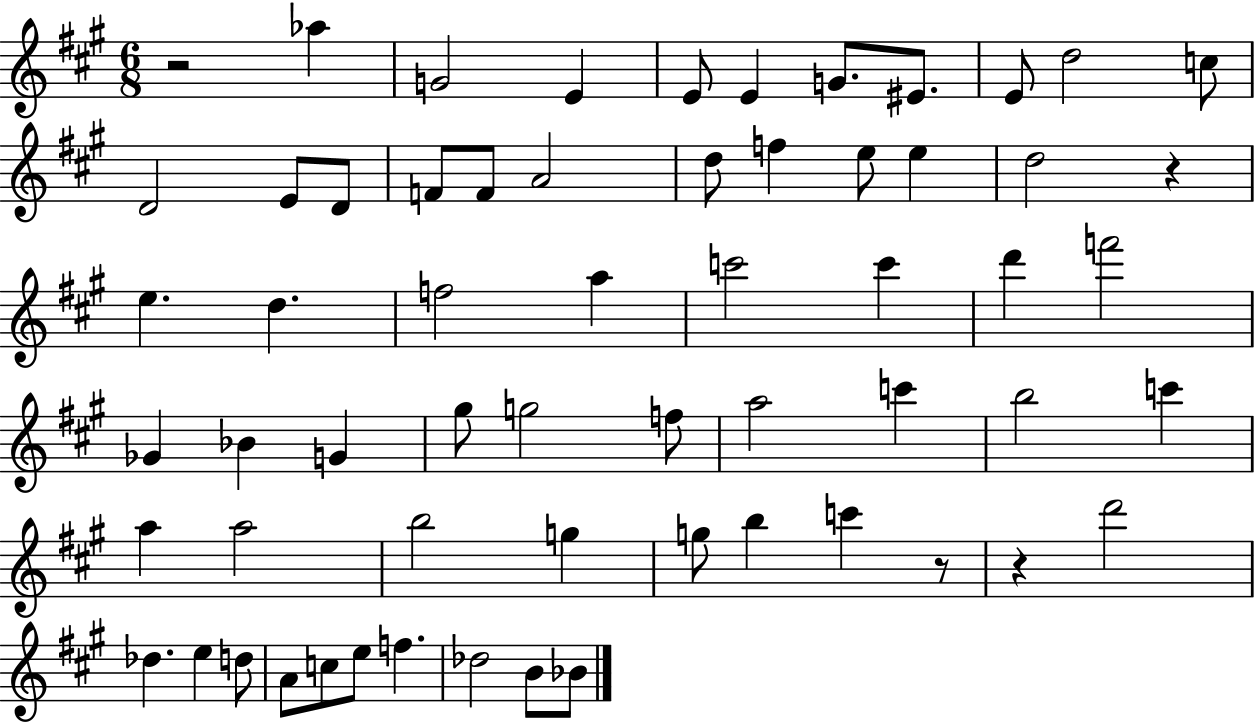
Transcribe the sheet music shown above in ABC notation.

X:1
T:
M:6/8
L:1/8
K:A
z4 _a2 | =G4 E2 | E E2 =G3/2 ^E3/2 | E d4 =c |
D4 E D | =F =F A4 | d =f2 e e2 | d4 z2 |
e3 d3 | =f4 a2 | =c'4 =c'2 | d'2 =f'4 |
_G2 _B2 =G2 | g =g4 =f | a4 =c'2 | b4 =c'2 |
a2 a4 | b4 =g2 | =g b2 =c'2 z | z2 d'4 |
_d3 e2 =d | A =c e =f3 | _d4 B _B |]